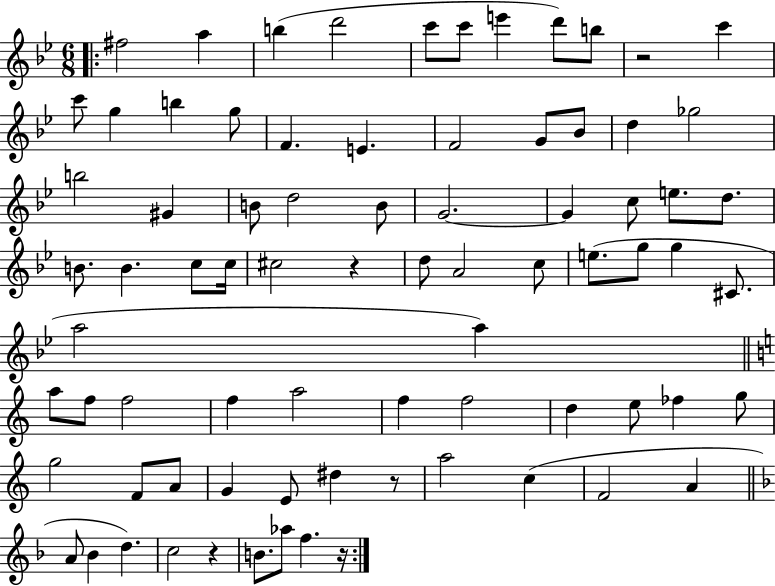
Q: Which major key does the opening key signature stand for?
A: Bb major